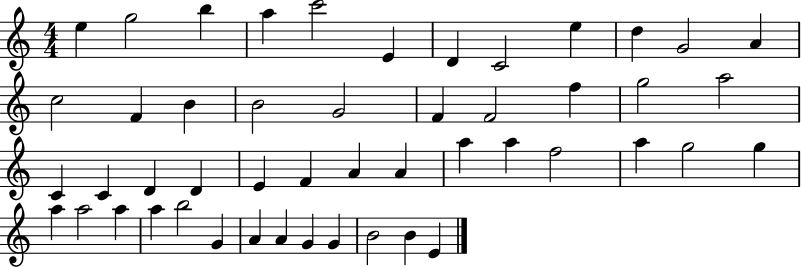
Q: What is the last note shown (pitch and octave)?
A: E4